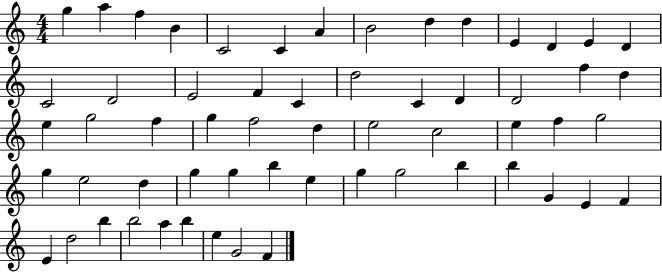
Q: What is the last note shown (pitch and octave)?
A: F4